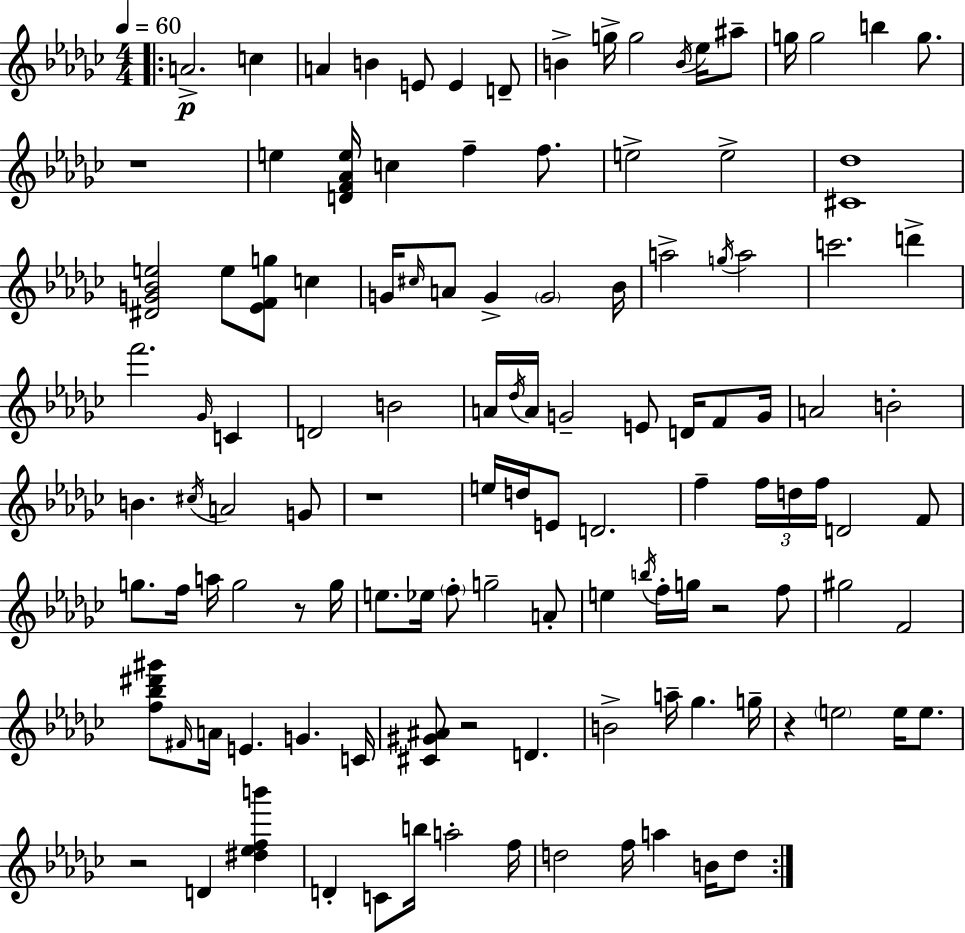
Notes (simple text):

A4/h. C5/q A4/q B4/q E4/e E4/q D4/e B4/q G5/s G5/h {B4/s} Eb5/s A#5/e G5/s G5/h B5/q G5/e. R/w E5/q [D4,F4,Ab4,E5]/s C5/q F5/q F5/e. E5/h E5/h [C#4,Db5]/w [D#4,G4,Bb4,E5]/h E5/e [Eb4,F4,G5]/e C5/q G4/s {C#5/s} A4/e G4/q G4/h Bb4/s A5/h {G5/s} A5/h C6/h. D6/q F6/h. {Gb4/s} C4/q D4/h B4/h A4/s {Db5/s} A4/s G4/h E4/e D4/s F4/e G4/s A4/h B4/h B4/q. {C#5/s} A4/h G4/e R/w E5/s D5/s E4/e D4/h. F5/q 3(F5/s D5/s F5/s) D4/h F4/e G5/e. F5/s A5/s G5/h R/e G5/s E5/e. Eb5/s F5/e G5/h A4/e E5/q {B5/s} F5/s G5/s R/h F5/e G#5/h F4/h [F5,Bb5,D#6,G#6]/e {F#4/s} A4/s E4/q. G4/q. C4/s [C#4,G#4,A#4]/e R/h D4/q. B4/h A5/s Gb5/q. G5/s R/q E5/h E5/s E5/e. R/h D4/q [D#5,Eb5,F5,B6]/q D4/q C4/e B5/s A5/h F5/s D5/h F5/s A5/q B4/s D5/e